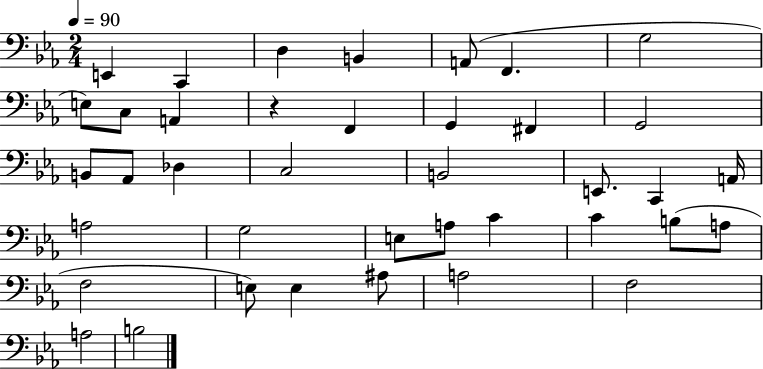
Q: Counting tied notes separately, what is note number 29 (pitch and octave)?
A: B3